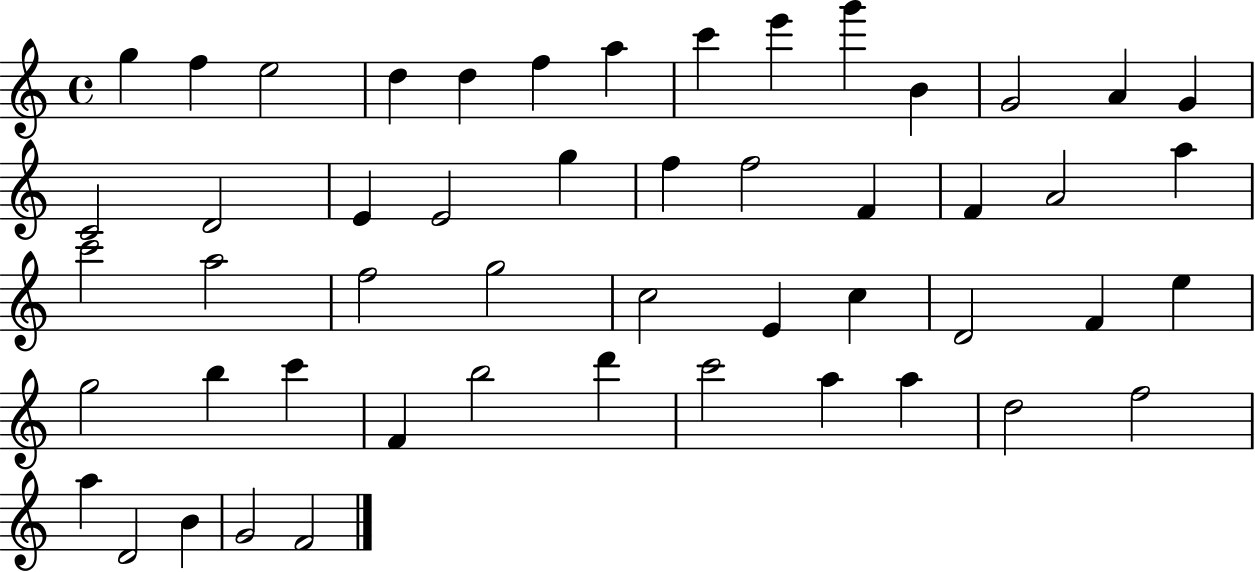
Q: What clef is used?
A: treble